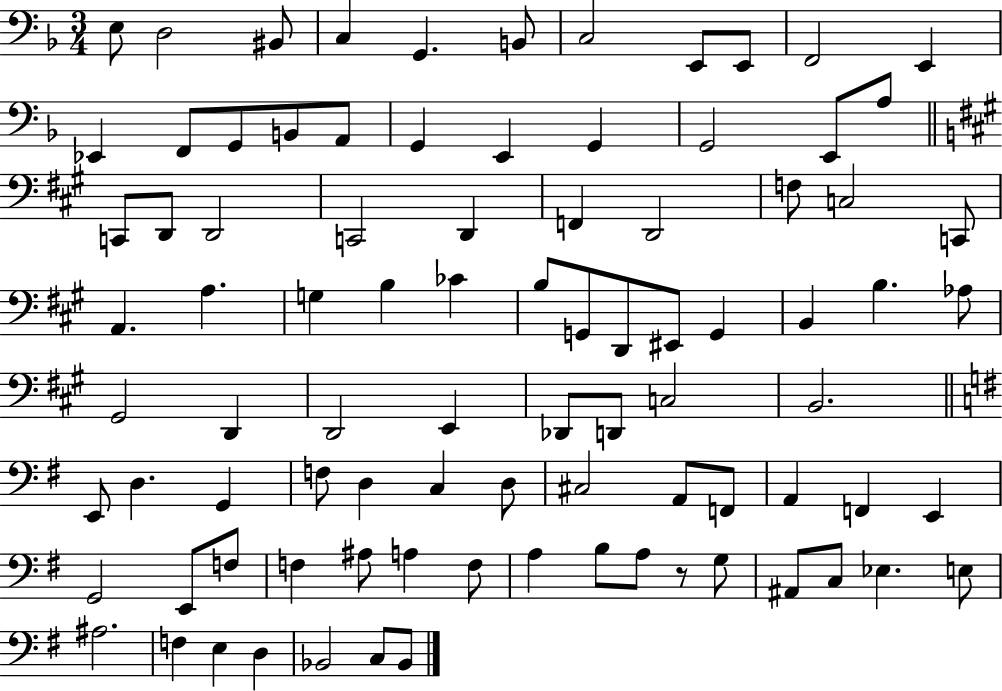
X:1
T:
M:3/4
L:1/8
K:F clef=bass
E, D,4 ^B,, | C,2 G,,3 =B,, | C,4 E,, E,, | F,,4 E,,2 |
_E,,2 F,, G,, =B,, A,, | G,,2 E,,2 G,,2 | G,,4 E,, A, ||
K:A clef=bass
=C,, D,, D,,4 | =C,,4 D,,2 | =F,,2 D,,4 | =F, =C,4 =C,, |
A,,3 A,3 | =G,2 B,2 _C2 | B, =G,, D,, ^E,, =G,,2 | B,,2 B,3 _A, |
G,,4 D,,2 | D,,4 E,,2 | _D,, =D,, =C,4 | B,,6 ||
K:Em clef=bass
E,, D,3 G,,2 | =F, D,2 C,2 D, | ^C,4 A,, =F,, | A,,2 =F,,2 E,,2 |
G,,4 E,, =F, | =F,2 ^A, =A,2 =F, | A,2 B, A, z G, | ^A,, C, _E,3 =E, |
^A,6 | =F,2 E,2 D,2 | _B,,4 C, _B,, |]